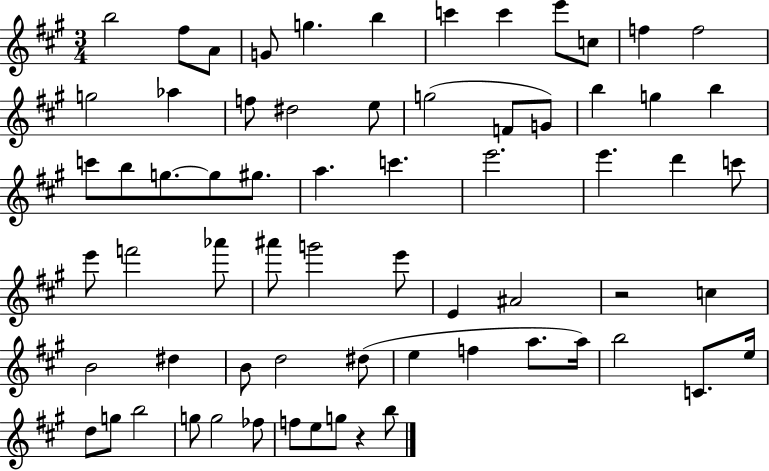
{
  \clef treble
  \numericTimeSignature
  \time 3/4
  \key a \major
  b''2 fis''8 a'8 | g'8 g''4. b''4 | c'''4 c'''4 e'''8 c''8 | f''4 f''2 | \break g''2 aes''4 | f''8 dis''2 e''8 | g''2( f'8 g'8) | b''4 g''4 b''4 | \break c'''8 b''8 g''8.~ g''8 gis''8. | a''4. c'''4. | e'''2. | e'''4. d'''4 c'''8 | \break e'''8 f'''2 aes'''8 | ais'''8 g'''2 e'''8 | e'4 ais'2 | r2 c''4 | \break b'2 dis''4 | b'8 d''2 dis''8( | e''4 f''4 a''8. a''16) | b''2 c'8. e''16 | \break d''8 g''8 b''2 | g''8 g''2 fes''8 | f''8 e''8 g''8 r4 b''8 | \bar "|."
}